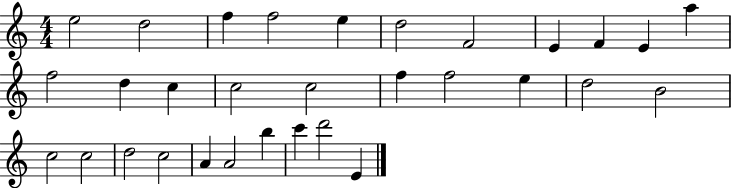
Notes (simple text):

E5/h D5/h F5/q F5/h E5/q D5/h F4/h E4/q F4/q E4/q A5/q F5/h D5/q C5/q C5/h C5/h F5/q F5/h E5/q D5/h B4/h C5/h C5/h D5/h C5/h A4/q A4/h B5/q C6/q D6/h E4/q